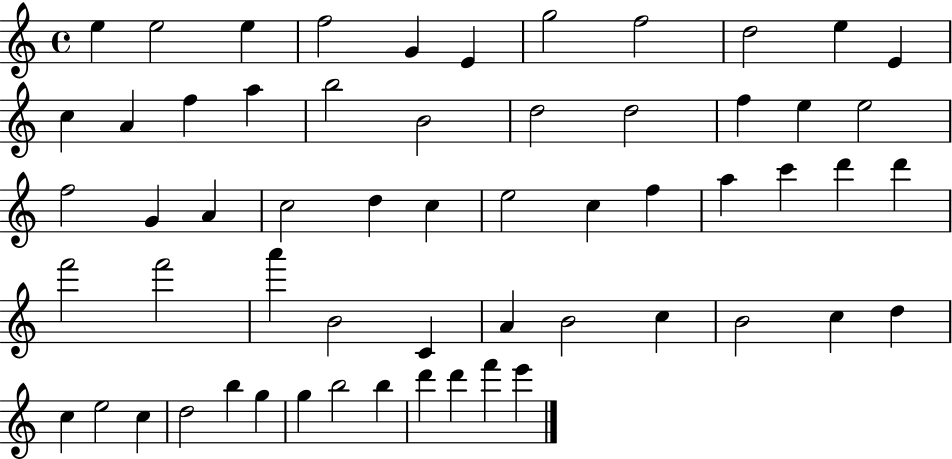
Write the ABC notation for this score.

X:1
T:
M:C
L:1/8
K:C
e2 e4 e2 | f4 G2 E2 | g4 f4 | d4 e2 E2 |
c2 A2 f2 a2 | b4 B4 | d4 d4 | f2 e2 e4 |
f4 G2 A2 | c4 d2 c2 | e4 c2 f2 | a2 c'2 d'2 d'2 |
f'4 f'4 | a'2 B4 C2 | A2 B4 c2 | B4 c2 d2 |
c2 e4 c2 | d4 b2 g2 | g2 b4 b2 | d'2 d'2 f'2 e'2 |]